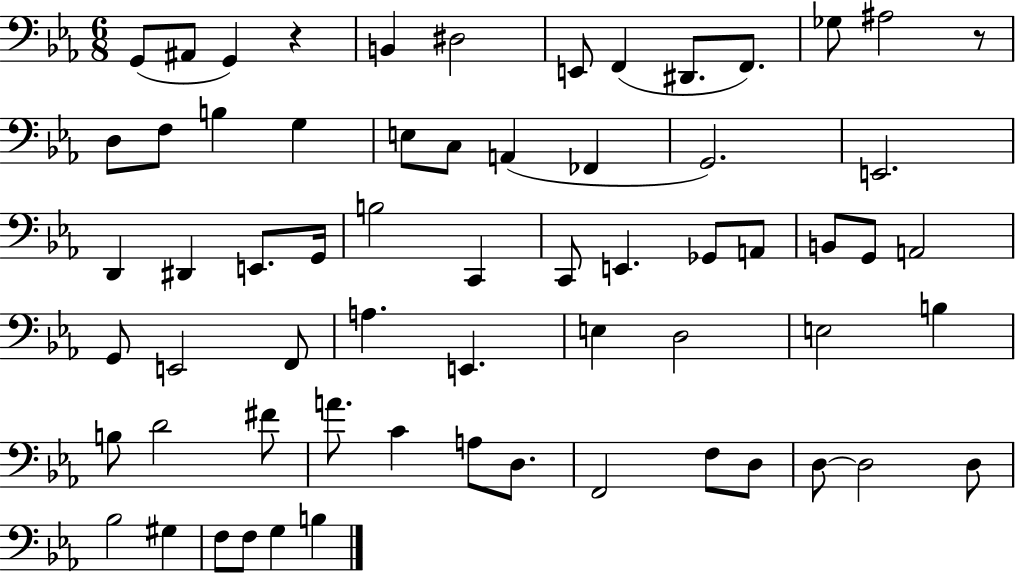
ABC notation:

X:1
T:
M:6/8
L:1/8
K:Eb clef=bass
(G,, ^A,, G,,2) z2 | =B,,2 ^D,4 | =E,, (F,,2 ^D,,3/2 F,,3/2) | _G, ^A,4 z |
D, F, =B,2 G,2 | =E, C, (=A,,2 _F,,2 | G,,6) | =E,,6 |
D,,2 ^D,,2 =E,,3/2 G,,/2 | =B,4 C,,2 | C,, =E,,3 _G,, =A,, | =B,, G,, =A,,4 |
G,, =E,,4 F,, | =A,3 =E,,3 | =E,2 D,4 | =E,4 =B,2 |
=B, D4 ^F | =A3/2 C2 =A, D,3/2 | F,,4 F, D, | D,- D,4 D, |
B,4 ^G,2 | F, F, G,2 =B,2 |]